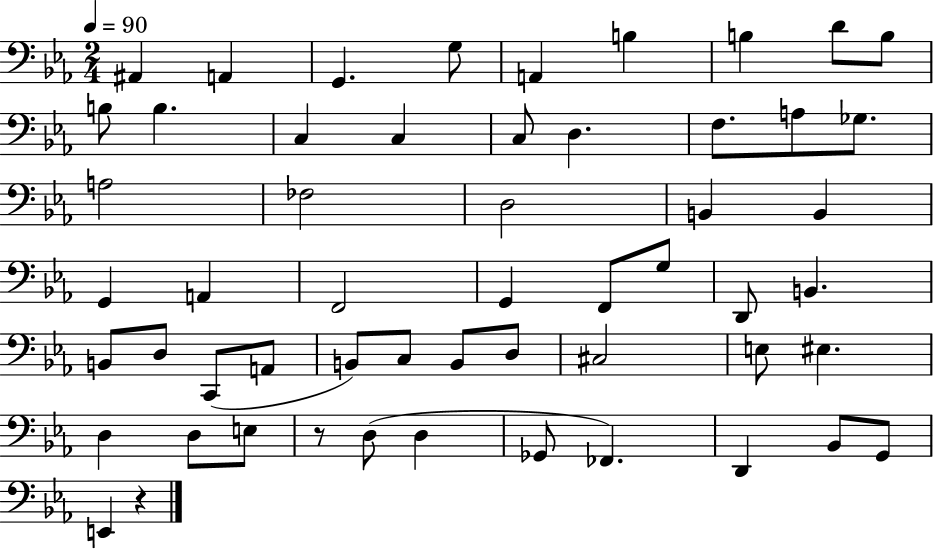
{
  \clef bass
  \numericTimeSignature
  \time 2/4
  \key ees \major
  \tempo 4 = 90
  ais,4 a,4 | g,4. g8 | a,4 b4 | b4 d'8 b8 | \break b8 b4. | c4 c4 | c8 d4. | f8. a8 ges8. | \break a2 | fes2 | d2 | b,4 b,4 | \break g,4 a,4 | f,2 | g,4 f,8 g8 | d,8 b,4. | \break b,8 d8 c,8( a,8 | b,8) c8 b,8 d8 | cis2 | e8 eis4. | \break d4 d8 e8 | r8 d8( d4 | ges,8 fes,4.) | d,4 bes,8 g,8 | \break e,4 r4 | \bar "|."
}